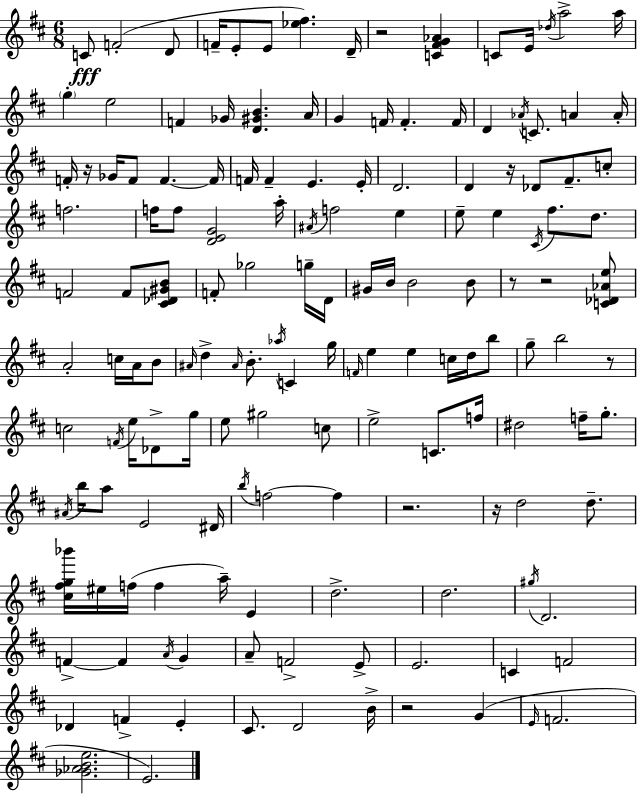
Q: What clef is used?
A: treble